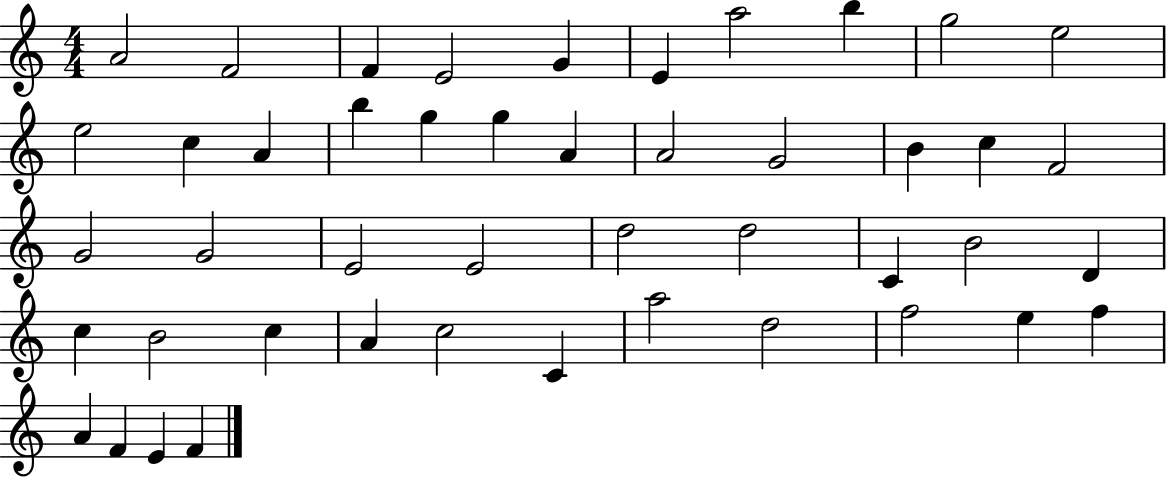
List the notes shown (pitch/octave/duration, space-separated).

A4/h F4/h F4/q E4/h G4/q E4/q A5/h B5/q G5/h E5/h E5/h C5/q A4/q B5/q G5/q G5/q A4/q A4/h G4/h B4/q C5/q F4/h G4/h G4/h E4/h E4/h D5/h D5/h C4/q B4/h D4/q C5/q B4/h C5/q A4/q C5/h C4/q A5/h D5/h F5/h E5/q F5/q A4/q F4/q E4/q F4/q